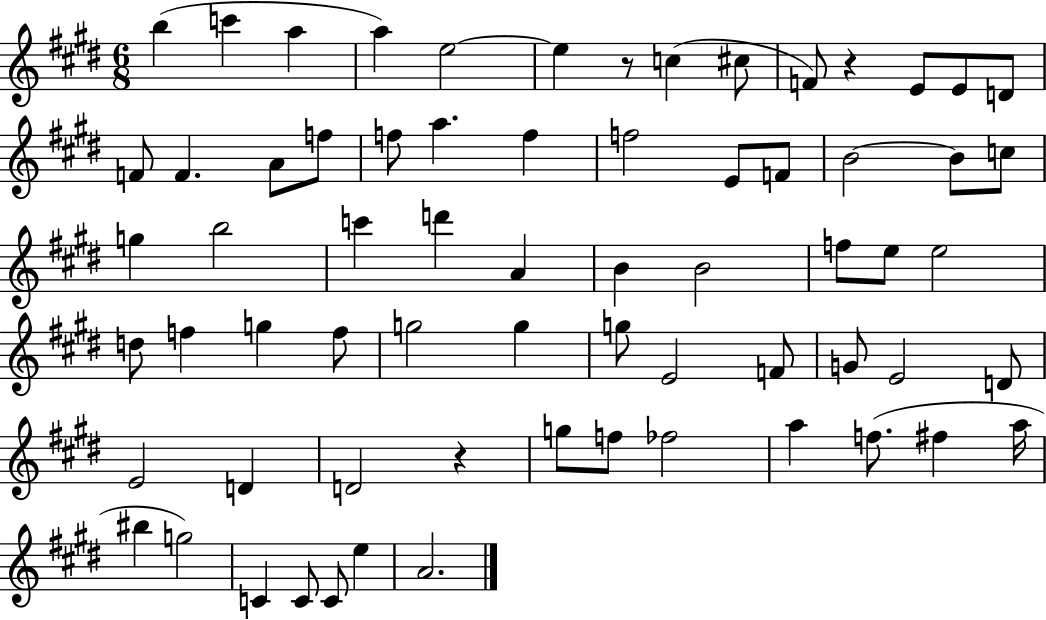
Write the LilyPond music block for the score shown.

{
  \clef treble
  \numericTimeSignature
  \time 6/8
  \key e \major
  b''4( c'''4 a''4 | a''4) e''2~ | e''4 r8 c''4( cis''8 | f'8) r4 e'8 e'8 d'8 | \break f'8 f'4. a'8 f''8 | f''8 a''4. f''4 | f''2 e'8 f'8 | b'2~ b'8 c''8 | \break g''4 b''2 | c'''4 d'''4 a'4 | b'4 b'2 | f''8 e''8 e''2 | \break d''8 f''4 g''4 f''8 | g''2 g''4 | g''8 e'2 f'8 | g'8 e'2 d'8 | \break e'2 d'4 | d'2 r4 | g''8 f''8 fes''2 | a''4 f''8.( fis''4 a''16 | \break bis''4 g''2) | c'4 c'8 c'8 e''4 | a'2. | \bar "|."
}